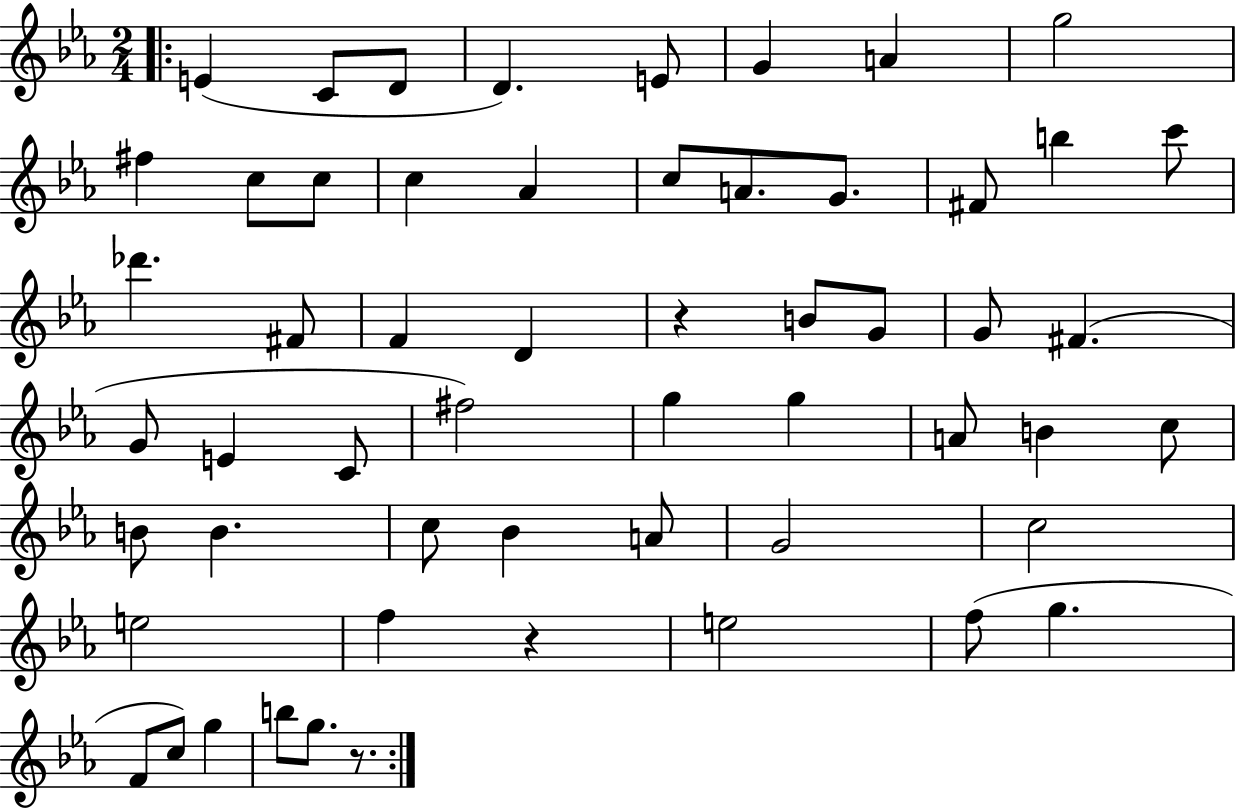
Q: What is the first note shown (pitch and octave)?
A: E4